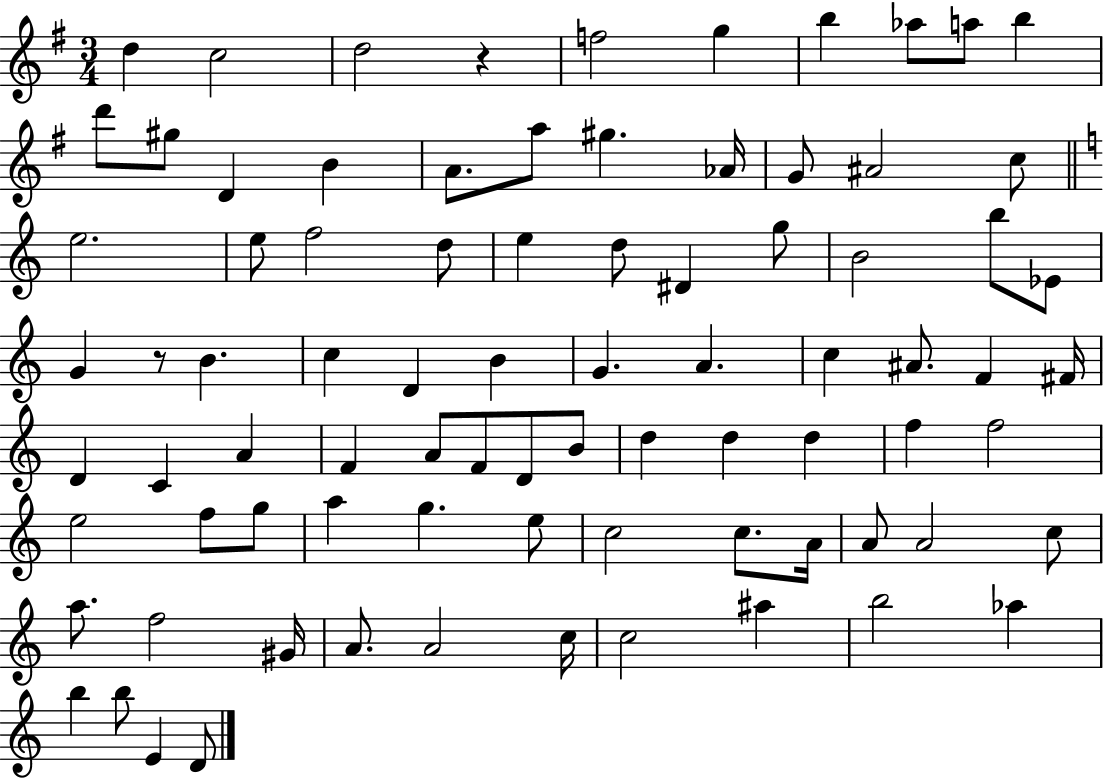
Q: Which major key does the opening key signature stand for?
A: G major